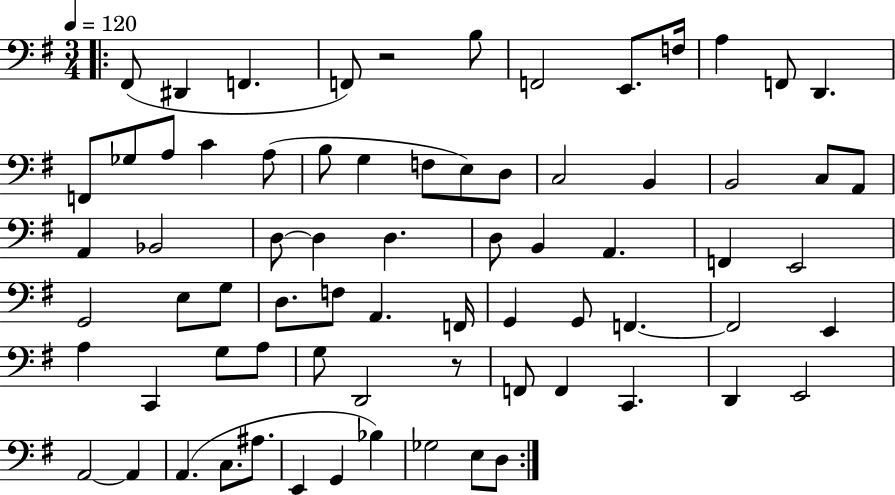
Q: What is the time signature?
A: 3/4